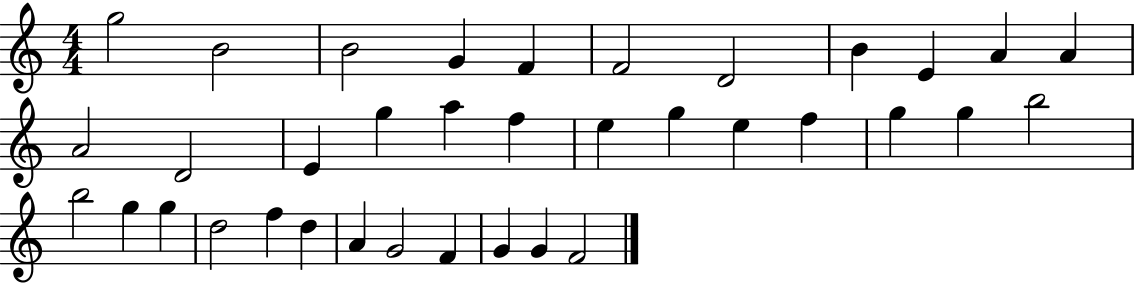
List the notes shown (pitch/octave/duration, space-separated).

G5/h B4/h B4/h G4/q F4/q F4/h D4/h B4/q E4/q A4/q A4/q A4/h D4/h E4/q G5/q A5/q F5/q E5/q G5/q E5/q F5/q G5/q G5/q B5/h B5/h G5/q G5/q D5/h F5/q D5/q A4/q G4/h F4/q G4/q G4/q F4/h